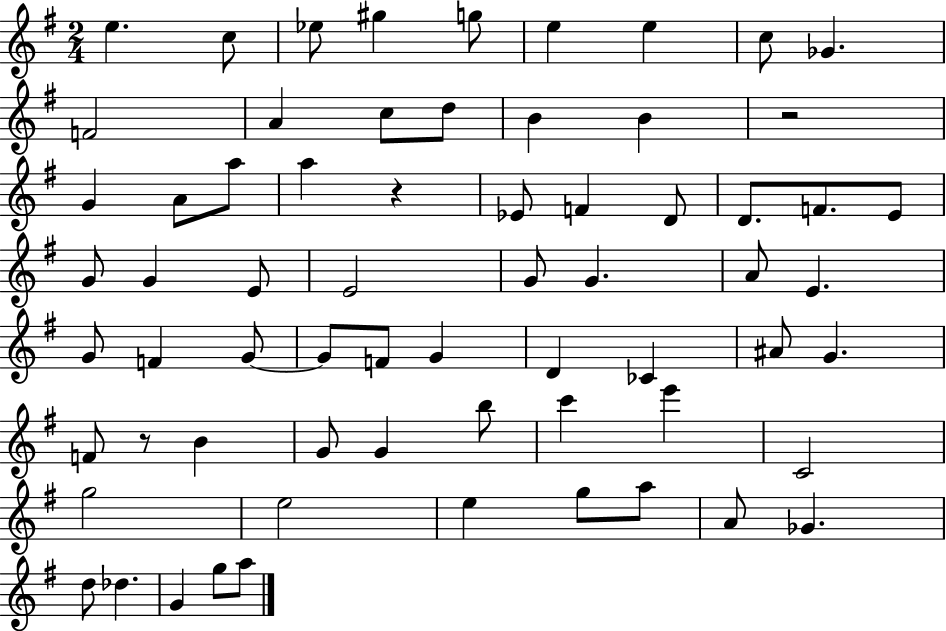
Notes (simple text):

E5/q. C5/e Eb5/e G#5/q G5/e E5/q E5/q C5/e Gb4/q. F4/h A4/q C5/e D5/e B4/q B4/q R/h G4/q A4/e A5/e A5/q R/q Eb4/e F4/q D4/e D4/e. F4/e. E4/e G4/e G4/q E4/e E4/h G4/e G4/q. A4/e E4/q. G4/e F4/q G4/e G4/e F4/e G4/q D4/q Cb4/q A#4/e G4/q. F4/e R/e B4/q G4/e G4/q B5/e C6/q E6/q C4/h G5/h E5/h E5/q G5/e A5/e A4/e Gb4/q. D5/e Db5/q. G4/q G5/e A5/e